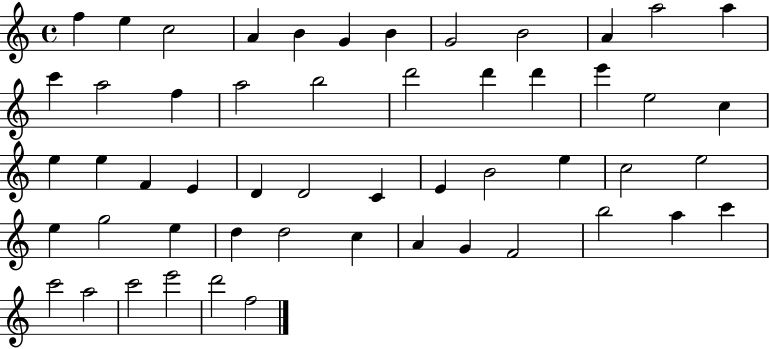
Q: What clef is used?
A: treble